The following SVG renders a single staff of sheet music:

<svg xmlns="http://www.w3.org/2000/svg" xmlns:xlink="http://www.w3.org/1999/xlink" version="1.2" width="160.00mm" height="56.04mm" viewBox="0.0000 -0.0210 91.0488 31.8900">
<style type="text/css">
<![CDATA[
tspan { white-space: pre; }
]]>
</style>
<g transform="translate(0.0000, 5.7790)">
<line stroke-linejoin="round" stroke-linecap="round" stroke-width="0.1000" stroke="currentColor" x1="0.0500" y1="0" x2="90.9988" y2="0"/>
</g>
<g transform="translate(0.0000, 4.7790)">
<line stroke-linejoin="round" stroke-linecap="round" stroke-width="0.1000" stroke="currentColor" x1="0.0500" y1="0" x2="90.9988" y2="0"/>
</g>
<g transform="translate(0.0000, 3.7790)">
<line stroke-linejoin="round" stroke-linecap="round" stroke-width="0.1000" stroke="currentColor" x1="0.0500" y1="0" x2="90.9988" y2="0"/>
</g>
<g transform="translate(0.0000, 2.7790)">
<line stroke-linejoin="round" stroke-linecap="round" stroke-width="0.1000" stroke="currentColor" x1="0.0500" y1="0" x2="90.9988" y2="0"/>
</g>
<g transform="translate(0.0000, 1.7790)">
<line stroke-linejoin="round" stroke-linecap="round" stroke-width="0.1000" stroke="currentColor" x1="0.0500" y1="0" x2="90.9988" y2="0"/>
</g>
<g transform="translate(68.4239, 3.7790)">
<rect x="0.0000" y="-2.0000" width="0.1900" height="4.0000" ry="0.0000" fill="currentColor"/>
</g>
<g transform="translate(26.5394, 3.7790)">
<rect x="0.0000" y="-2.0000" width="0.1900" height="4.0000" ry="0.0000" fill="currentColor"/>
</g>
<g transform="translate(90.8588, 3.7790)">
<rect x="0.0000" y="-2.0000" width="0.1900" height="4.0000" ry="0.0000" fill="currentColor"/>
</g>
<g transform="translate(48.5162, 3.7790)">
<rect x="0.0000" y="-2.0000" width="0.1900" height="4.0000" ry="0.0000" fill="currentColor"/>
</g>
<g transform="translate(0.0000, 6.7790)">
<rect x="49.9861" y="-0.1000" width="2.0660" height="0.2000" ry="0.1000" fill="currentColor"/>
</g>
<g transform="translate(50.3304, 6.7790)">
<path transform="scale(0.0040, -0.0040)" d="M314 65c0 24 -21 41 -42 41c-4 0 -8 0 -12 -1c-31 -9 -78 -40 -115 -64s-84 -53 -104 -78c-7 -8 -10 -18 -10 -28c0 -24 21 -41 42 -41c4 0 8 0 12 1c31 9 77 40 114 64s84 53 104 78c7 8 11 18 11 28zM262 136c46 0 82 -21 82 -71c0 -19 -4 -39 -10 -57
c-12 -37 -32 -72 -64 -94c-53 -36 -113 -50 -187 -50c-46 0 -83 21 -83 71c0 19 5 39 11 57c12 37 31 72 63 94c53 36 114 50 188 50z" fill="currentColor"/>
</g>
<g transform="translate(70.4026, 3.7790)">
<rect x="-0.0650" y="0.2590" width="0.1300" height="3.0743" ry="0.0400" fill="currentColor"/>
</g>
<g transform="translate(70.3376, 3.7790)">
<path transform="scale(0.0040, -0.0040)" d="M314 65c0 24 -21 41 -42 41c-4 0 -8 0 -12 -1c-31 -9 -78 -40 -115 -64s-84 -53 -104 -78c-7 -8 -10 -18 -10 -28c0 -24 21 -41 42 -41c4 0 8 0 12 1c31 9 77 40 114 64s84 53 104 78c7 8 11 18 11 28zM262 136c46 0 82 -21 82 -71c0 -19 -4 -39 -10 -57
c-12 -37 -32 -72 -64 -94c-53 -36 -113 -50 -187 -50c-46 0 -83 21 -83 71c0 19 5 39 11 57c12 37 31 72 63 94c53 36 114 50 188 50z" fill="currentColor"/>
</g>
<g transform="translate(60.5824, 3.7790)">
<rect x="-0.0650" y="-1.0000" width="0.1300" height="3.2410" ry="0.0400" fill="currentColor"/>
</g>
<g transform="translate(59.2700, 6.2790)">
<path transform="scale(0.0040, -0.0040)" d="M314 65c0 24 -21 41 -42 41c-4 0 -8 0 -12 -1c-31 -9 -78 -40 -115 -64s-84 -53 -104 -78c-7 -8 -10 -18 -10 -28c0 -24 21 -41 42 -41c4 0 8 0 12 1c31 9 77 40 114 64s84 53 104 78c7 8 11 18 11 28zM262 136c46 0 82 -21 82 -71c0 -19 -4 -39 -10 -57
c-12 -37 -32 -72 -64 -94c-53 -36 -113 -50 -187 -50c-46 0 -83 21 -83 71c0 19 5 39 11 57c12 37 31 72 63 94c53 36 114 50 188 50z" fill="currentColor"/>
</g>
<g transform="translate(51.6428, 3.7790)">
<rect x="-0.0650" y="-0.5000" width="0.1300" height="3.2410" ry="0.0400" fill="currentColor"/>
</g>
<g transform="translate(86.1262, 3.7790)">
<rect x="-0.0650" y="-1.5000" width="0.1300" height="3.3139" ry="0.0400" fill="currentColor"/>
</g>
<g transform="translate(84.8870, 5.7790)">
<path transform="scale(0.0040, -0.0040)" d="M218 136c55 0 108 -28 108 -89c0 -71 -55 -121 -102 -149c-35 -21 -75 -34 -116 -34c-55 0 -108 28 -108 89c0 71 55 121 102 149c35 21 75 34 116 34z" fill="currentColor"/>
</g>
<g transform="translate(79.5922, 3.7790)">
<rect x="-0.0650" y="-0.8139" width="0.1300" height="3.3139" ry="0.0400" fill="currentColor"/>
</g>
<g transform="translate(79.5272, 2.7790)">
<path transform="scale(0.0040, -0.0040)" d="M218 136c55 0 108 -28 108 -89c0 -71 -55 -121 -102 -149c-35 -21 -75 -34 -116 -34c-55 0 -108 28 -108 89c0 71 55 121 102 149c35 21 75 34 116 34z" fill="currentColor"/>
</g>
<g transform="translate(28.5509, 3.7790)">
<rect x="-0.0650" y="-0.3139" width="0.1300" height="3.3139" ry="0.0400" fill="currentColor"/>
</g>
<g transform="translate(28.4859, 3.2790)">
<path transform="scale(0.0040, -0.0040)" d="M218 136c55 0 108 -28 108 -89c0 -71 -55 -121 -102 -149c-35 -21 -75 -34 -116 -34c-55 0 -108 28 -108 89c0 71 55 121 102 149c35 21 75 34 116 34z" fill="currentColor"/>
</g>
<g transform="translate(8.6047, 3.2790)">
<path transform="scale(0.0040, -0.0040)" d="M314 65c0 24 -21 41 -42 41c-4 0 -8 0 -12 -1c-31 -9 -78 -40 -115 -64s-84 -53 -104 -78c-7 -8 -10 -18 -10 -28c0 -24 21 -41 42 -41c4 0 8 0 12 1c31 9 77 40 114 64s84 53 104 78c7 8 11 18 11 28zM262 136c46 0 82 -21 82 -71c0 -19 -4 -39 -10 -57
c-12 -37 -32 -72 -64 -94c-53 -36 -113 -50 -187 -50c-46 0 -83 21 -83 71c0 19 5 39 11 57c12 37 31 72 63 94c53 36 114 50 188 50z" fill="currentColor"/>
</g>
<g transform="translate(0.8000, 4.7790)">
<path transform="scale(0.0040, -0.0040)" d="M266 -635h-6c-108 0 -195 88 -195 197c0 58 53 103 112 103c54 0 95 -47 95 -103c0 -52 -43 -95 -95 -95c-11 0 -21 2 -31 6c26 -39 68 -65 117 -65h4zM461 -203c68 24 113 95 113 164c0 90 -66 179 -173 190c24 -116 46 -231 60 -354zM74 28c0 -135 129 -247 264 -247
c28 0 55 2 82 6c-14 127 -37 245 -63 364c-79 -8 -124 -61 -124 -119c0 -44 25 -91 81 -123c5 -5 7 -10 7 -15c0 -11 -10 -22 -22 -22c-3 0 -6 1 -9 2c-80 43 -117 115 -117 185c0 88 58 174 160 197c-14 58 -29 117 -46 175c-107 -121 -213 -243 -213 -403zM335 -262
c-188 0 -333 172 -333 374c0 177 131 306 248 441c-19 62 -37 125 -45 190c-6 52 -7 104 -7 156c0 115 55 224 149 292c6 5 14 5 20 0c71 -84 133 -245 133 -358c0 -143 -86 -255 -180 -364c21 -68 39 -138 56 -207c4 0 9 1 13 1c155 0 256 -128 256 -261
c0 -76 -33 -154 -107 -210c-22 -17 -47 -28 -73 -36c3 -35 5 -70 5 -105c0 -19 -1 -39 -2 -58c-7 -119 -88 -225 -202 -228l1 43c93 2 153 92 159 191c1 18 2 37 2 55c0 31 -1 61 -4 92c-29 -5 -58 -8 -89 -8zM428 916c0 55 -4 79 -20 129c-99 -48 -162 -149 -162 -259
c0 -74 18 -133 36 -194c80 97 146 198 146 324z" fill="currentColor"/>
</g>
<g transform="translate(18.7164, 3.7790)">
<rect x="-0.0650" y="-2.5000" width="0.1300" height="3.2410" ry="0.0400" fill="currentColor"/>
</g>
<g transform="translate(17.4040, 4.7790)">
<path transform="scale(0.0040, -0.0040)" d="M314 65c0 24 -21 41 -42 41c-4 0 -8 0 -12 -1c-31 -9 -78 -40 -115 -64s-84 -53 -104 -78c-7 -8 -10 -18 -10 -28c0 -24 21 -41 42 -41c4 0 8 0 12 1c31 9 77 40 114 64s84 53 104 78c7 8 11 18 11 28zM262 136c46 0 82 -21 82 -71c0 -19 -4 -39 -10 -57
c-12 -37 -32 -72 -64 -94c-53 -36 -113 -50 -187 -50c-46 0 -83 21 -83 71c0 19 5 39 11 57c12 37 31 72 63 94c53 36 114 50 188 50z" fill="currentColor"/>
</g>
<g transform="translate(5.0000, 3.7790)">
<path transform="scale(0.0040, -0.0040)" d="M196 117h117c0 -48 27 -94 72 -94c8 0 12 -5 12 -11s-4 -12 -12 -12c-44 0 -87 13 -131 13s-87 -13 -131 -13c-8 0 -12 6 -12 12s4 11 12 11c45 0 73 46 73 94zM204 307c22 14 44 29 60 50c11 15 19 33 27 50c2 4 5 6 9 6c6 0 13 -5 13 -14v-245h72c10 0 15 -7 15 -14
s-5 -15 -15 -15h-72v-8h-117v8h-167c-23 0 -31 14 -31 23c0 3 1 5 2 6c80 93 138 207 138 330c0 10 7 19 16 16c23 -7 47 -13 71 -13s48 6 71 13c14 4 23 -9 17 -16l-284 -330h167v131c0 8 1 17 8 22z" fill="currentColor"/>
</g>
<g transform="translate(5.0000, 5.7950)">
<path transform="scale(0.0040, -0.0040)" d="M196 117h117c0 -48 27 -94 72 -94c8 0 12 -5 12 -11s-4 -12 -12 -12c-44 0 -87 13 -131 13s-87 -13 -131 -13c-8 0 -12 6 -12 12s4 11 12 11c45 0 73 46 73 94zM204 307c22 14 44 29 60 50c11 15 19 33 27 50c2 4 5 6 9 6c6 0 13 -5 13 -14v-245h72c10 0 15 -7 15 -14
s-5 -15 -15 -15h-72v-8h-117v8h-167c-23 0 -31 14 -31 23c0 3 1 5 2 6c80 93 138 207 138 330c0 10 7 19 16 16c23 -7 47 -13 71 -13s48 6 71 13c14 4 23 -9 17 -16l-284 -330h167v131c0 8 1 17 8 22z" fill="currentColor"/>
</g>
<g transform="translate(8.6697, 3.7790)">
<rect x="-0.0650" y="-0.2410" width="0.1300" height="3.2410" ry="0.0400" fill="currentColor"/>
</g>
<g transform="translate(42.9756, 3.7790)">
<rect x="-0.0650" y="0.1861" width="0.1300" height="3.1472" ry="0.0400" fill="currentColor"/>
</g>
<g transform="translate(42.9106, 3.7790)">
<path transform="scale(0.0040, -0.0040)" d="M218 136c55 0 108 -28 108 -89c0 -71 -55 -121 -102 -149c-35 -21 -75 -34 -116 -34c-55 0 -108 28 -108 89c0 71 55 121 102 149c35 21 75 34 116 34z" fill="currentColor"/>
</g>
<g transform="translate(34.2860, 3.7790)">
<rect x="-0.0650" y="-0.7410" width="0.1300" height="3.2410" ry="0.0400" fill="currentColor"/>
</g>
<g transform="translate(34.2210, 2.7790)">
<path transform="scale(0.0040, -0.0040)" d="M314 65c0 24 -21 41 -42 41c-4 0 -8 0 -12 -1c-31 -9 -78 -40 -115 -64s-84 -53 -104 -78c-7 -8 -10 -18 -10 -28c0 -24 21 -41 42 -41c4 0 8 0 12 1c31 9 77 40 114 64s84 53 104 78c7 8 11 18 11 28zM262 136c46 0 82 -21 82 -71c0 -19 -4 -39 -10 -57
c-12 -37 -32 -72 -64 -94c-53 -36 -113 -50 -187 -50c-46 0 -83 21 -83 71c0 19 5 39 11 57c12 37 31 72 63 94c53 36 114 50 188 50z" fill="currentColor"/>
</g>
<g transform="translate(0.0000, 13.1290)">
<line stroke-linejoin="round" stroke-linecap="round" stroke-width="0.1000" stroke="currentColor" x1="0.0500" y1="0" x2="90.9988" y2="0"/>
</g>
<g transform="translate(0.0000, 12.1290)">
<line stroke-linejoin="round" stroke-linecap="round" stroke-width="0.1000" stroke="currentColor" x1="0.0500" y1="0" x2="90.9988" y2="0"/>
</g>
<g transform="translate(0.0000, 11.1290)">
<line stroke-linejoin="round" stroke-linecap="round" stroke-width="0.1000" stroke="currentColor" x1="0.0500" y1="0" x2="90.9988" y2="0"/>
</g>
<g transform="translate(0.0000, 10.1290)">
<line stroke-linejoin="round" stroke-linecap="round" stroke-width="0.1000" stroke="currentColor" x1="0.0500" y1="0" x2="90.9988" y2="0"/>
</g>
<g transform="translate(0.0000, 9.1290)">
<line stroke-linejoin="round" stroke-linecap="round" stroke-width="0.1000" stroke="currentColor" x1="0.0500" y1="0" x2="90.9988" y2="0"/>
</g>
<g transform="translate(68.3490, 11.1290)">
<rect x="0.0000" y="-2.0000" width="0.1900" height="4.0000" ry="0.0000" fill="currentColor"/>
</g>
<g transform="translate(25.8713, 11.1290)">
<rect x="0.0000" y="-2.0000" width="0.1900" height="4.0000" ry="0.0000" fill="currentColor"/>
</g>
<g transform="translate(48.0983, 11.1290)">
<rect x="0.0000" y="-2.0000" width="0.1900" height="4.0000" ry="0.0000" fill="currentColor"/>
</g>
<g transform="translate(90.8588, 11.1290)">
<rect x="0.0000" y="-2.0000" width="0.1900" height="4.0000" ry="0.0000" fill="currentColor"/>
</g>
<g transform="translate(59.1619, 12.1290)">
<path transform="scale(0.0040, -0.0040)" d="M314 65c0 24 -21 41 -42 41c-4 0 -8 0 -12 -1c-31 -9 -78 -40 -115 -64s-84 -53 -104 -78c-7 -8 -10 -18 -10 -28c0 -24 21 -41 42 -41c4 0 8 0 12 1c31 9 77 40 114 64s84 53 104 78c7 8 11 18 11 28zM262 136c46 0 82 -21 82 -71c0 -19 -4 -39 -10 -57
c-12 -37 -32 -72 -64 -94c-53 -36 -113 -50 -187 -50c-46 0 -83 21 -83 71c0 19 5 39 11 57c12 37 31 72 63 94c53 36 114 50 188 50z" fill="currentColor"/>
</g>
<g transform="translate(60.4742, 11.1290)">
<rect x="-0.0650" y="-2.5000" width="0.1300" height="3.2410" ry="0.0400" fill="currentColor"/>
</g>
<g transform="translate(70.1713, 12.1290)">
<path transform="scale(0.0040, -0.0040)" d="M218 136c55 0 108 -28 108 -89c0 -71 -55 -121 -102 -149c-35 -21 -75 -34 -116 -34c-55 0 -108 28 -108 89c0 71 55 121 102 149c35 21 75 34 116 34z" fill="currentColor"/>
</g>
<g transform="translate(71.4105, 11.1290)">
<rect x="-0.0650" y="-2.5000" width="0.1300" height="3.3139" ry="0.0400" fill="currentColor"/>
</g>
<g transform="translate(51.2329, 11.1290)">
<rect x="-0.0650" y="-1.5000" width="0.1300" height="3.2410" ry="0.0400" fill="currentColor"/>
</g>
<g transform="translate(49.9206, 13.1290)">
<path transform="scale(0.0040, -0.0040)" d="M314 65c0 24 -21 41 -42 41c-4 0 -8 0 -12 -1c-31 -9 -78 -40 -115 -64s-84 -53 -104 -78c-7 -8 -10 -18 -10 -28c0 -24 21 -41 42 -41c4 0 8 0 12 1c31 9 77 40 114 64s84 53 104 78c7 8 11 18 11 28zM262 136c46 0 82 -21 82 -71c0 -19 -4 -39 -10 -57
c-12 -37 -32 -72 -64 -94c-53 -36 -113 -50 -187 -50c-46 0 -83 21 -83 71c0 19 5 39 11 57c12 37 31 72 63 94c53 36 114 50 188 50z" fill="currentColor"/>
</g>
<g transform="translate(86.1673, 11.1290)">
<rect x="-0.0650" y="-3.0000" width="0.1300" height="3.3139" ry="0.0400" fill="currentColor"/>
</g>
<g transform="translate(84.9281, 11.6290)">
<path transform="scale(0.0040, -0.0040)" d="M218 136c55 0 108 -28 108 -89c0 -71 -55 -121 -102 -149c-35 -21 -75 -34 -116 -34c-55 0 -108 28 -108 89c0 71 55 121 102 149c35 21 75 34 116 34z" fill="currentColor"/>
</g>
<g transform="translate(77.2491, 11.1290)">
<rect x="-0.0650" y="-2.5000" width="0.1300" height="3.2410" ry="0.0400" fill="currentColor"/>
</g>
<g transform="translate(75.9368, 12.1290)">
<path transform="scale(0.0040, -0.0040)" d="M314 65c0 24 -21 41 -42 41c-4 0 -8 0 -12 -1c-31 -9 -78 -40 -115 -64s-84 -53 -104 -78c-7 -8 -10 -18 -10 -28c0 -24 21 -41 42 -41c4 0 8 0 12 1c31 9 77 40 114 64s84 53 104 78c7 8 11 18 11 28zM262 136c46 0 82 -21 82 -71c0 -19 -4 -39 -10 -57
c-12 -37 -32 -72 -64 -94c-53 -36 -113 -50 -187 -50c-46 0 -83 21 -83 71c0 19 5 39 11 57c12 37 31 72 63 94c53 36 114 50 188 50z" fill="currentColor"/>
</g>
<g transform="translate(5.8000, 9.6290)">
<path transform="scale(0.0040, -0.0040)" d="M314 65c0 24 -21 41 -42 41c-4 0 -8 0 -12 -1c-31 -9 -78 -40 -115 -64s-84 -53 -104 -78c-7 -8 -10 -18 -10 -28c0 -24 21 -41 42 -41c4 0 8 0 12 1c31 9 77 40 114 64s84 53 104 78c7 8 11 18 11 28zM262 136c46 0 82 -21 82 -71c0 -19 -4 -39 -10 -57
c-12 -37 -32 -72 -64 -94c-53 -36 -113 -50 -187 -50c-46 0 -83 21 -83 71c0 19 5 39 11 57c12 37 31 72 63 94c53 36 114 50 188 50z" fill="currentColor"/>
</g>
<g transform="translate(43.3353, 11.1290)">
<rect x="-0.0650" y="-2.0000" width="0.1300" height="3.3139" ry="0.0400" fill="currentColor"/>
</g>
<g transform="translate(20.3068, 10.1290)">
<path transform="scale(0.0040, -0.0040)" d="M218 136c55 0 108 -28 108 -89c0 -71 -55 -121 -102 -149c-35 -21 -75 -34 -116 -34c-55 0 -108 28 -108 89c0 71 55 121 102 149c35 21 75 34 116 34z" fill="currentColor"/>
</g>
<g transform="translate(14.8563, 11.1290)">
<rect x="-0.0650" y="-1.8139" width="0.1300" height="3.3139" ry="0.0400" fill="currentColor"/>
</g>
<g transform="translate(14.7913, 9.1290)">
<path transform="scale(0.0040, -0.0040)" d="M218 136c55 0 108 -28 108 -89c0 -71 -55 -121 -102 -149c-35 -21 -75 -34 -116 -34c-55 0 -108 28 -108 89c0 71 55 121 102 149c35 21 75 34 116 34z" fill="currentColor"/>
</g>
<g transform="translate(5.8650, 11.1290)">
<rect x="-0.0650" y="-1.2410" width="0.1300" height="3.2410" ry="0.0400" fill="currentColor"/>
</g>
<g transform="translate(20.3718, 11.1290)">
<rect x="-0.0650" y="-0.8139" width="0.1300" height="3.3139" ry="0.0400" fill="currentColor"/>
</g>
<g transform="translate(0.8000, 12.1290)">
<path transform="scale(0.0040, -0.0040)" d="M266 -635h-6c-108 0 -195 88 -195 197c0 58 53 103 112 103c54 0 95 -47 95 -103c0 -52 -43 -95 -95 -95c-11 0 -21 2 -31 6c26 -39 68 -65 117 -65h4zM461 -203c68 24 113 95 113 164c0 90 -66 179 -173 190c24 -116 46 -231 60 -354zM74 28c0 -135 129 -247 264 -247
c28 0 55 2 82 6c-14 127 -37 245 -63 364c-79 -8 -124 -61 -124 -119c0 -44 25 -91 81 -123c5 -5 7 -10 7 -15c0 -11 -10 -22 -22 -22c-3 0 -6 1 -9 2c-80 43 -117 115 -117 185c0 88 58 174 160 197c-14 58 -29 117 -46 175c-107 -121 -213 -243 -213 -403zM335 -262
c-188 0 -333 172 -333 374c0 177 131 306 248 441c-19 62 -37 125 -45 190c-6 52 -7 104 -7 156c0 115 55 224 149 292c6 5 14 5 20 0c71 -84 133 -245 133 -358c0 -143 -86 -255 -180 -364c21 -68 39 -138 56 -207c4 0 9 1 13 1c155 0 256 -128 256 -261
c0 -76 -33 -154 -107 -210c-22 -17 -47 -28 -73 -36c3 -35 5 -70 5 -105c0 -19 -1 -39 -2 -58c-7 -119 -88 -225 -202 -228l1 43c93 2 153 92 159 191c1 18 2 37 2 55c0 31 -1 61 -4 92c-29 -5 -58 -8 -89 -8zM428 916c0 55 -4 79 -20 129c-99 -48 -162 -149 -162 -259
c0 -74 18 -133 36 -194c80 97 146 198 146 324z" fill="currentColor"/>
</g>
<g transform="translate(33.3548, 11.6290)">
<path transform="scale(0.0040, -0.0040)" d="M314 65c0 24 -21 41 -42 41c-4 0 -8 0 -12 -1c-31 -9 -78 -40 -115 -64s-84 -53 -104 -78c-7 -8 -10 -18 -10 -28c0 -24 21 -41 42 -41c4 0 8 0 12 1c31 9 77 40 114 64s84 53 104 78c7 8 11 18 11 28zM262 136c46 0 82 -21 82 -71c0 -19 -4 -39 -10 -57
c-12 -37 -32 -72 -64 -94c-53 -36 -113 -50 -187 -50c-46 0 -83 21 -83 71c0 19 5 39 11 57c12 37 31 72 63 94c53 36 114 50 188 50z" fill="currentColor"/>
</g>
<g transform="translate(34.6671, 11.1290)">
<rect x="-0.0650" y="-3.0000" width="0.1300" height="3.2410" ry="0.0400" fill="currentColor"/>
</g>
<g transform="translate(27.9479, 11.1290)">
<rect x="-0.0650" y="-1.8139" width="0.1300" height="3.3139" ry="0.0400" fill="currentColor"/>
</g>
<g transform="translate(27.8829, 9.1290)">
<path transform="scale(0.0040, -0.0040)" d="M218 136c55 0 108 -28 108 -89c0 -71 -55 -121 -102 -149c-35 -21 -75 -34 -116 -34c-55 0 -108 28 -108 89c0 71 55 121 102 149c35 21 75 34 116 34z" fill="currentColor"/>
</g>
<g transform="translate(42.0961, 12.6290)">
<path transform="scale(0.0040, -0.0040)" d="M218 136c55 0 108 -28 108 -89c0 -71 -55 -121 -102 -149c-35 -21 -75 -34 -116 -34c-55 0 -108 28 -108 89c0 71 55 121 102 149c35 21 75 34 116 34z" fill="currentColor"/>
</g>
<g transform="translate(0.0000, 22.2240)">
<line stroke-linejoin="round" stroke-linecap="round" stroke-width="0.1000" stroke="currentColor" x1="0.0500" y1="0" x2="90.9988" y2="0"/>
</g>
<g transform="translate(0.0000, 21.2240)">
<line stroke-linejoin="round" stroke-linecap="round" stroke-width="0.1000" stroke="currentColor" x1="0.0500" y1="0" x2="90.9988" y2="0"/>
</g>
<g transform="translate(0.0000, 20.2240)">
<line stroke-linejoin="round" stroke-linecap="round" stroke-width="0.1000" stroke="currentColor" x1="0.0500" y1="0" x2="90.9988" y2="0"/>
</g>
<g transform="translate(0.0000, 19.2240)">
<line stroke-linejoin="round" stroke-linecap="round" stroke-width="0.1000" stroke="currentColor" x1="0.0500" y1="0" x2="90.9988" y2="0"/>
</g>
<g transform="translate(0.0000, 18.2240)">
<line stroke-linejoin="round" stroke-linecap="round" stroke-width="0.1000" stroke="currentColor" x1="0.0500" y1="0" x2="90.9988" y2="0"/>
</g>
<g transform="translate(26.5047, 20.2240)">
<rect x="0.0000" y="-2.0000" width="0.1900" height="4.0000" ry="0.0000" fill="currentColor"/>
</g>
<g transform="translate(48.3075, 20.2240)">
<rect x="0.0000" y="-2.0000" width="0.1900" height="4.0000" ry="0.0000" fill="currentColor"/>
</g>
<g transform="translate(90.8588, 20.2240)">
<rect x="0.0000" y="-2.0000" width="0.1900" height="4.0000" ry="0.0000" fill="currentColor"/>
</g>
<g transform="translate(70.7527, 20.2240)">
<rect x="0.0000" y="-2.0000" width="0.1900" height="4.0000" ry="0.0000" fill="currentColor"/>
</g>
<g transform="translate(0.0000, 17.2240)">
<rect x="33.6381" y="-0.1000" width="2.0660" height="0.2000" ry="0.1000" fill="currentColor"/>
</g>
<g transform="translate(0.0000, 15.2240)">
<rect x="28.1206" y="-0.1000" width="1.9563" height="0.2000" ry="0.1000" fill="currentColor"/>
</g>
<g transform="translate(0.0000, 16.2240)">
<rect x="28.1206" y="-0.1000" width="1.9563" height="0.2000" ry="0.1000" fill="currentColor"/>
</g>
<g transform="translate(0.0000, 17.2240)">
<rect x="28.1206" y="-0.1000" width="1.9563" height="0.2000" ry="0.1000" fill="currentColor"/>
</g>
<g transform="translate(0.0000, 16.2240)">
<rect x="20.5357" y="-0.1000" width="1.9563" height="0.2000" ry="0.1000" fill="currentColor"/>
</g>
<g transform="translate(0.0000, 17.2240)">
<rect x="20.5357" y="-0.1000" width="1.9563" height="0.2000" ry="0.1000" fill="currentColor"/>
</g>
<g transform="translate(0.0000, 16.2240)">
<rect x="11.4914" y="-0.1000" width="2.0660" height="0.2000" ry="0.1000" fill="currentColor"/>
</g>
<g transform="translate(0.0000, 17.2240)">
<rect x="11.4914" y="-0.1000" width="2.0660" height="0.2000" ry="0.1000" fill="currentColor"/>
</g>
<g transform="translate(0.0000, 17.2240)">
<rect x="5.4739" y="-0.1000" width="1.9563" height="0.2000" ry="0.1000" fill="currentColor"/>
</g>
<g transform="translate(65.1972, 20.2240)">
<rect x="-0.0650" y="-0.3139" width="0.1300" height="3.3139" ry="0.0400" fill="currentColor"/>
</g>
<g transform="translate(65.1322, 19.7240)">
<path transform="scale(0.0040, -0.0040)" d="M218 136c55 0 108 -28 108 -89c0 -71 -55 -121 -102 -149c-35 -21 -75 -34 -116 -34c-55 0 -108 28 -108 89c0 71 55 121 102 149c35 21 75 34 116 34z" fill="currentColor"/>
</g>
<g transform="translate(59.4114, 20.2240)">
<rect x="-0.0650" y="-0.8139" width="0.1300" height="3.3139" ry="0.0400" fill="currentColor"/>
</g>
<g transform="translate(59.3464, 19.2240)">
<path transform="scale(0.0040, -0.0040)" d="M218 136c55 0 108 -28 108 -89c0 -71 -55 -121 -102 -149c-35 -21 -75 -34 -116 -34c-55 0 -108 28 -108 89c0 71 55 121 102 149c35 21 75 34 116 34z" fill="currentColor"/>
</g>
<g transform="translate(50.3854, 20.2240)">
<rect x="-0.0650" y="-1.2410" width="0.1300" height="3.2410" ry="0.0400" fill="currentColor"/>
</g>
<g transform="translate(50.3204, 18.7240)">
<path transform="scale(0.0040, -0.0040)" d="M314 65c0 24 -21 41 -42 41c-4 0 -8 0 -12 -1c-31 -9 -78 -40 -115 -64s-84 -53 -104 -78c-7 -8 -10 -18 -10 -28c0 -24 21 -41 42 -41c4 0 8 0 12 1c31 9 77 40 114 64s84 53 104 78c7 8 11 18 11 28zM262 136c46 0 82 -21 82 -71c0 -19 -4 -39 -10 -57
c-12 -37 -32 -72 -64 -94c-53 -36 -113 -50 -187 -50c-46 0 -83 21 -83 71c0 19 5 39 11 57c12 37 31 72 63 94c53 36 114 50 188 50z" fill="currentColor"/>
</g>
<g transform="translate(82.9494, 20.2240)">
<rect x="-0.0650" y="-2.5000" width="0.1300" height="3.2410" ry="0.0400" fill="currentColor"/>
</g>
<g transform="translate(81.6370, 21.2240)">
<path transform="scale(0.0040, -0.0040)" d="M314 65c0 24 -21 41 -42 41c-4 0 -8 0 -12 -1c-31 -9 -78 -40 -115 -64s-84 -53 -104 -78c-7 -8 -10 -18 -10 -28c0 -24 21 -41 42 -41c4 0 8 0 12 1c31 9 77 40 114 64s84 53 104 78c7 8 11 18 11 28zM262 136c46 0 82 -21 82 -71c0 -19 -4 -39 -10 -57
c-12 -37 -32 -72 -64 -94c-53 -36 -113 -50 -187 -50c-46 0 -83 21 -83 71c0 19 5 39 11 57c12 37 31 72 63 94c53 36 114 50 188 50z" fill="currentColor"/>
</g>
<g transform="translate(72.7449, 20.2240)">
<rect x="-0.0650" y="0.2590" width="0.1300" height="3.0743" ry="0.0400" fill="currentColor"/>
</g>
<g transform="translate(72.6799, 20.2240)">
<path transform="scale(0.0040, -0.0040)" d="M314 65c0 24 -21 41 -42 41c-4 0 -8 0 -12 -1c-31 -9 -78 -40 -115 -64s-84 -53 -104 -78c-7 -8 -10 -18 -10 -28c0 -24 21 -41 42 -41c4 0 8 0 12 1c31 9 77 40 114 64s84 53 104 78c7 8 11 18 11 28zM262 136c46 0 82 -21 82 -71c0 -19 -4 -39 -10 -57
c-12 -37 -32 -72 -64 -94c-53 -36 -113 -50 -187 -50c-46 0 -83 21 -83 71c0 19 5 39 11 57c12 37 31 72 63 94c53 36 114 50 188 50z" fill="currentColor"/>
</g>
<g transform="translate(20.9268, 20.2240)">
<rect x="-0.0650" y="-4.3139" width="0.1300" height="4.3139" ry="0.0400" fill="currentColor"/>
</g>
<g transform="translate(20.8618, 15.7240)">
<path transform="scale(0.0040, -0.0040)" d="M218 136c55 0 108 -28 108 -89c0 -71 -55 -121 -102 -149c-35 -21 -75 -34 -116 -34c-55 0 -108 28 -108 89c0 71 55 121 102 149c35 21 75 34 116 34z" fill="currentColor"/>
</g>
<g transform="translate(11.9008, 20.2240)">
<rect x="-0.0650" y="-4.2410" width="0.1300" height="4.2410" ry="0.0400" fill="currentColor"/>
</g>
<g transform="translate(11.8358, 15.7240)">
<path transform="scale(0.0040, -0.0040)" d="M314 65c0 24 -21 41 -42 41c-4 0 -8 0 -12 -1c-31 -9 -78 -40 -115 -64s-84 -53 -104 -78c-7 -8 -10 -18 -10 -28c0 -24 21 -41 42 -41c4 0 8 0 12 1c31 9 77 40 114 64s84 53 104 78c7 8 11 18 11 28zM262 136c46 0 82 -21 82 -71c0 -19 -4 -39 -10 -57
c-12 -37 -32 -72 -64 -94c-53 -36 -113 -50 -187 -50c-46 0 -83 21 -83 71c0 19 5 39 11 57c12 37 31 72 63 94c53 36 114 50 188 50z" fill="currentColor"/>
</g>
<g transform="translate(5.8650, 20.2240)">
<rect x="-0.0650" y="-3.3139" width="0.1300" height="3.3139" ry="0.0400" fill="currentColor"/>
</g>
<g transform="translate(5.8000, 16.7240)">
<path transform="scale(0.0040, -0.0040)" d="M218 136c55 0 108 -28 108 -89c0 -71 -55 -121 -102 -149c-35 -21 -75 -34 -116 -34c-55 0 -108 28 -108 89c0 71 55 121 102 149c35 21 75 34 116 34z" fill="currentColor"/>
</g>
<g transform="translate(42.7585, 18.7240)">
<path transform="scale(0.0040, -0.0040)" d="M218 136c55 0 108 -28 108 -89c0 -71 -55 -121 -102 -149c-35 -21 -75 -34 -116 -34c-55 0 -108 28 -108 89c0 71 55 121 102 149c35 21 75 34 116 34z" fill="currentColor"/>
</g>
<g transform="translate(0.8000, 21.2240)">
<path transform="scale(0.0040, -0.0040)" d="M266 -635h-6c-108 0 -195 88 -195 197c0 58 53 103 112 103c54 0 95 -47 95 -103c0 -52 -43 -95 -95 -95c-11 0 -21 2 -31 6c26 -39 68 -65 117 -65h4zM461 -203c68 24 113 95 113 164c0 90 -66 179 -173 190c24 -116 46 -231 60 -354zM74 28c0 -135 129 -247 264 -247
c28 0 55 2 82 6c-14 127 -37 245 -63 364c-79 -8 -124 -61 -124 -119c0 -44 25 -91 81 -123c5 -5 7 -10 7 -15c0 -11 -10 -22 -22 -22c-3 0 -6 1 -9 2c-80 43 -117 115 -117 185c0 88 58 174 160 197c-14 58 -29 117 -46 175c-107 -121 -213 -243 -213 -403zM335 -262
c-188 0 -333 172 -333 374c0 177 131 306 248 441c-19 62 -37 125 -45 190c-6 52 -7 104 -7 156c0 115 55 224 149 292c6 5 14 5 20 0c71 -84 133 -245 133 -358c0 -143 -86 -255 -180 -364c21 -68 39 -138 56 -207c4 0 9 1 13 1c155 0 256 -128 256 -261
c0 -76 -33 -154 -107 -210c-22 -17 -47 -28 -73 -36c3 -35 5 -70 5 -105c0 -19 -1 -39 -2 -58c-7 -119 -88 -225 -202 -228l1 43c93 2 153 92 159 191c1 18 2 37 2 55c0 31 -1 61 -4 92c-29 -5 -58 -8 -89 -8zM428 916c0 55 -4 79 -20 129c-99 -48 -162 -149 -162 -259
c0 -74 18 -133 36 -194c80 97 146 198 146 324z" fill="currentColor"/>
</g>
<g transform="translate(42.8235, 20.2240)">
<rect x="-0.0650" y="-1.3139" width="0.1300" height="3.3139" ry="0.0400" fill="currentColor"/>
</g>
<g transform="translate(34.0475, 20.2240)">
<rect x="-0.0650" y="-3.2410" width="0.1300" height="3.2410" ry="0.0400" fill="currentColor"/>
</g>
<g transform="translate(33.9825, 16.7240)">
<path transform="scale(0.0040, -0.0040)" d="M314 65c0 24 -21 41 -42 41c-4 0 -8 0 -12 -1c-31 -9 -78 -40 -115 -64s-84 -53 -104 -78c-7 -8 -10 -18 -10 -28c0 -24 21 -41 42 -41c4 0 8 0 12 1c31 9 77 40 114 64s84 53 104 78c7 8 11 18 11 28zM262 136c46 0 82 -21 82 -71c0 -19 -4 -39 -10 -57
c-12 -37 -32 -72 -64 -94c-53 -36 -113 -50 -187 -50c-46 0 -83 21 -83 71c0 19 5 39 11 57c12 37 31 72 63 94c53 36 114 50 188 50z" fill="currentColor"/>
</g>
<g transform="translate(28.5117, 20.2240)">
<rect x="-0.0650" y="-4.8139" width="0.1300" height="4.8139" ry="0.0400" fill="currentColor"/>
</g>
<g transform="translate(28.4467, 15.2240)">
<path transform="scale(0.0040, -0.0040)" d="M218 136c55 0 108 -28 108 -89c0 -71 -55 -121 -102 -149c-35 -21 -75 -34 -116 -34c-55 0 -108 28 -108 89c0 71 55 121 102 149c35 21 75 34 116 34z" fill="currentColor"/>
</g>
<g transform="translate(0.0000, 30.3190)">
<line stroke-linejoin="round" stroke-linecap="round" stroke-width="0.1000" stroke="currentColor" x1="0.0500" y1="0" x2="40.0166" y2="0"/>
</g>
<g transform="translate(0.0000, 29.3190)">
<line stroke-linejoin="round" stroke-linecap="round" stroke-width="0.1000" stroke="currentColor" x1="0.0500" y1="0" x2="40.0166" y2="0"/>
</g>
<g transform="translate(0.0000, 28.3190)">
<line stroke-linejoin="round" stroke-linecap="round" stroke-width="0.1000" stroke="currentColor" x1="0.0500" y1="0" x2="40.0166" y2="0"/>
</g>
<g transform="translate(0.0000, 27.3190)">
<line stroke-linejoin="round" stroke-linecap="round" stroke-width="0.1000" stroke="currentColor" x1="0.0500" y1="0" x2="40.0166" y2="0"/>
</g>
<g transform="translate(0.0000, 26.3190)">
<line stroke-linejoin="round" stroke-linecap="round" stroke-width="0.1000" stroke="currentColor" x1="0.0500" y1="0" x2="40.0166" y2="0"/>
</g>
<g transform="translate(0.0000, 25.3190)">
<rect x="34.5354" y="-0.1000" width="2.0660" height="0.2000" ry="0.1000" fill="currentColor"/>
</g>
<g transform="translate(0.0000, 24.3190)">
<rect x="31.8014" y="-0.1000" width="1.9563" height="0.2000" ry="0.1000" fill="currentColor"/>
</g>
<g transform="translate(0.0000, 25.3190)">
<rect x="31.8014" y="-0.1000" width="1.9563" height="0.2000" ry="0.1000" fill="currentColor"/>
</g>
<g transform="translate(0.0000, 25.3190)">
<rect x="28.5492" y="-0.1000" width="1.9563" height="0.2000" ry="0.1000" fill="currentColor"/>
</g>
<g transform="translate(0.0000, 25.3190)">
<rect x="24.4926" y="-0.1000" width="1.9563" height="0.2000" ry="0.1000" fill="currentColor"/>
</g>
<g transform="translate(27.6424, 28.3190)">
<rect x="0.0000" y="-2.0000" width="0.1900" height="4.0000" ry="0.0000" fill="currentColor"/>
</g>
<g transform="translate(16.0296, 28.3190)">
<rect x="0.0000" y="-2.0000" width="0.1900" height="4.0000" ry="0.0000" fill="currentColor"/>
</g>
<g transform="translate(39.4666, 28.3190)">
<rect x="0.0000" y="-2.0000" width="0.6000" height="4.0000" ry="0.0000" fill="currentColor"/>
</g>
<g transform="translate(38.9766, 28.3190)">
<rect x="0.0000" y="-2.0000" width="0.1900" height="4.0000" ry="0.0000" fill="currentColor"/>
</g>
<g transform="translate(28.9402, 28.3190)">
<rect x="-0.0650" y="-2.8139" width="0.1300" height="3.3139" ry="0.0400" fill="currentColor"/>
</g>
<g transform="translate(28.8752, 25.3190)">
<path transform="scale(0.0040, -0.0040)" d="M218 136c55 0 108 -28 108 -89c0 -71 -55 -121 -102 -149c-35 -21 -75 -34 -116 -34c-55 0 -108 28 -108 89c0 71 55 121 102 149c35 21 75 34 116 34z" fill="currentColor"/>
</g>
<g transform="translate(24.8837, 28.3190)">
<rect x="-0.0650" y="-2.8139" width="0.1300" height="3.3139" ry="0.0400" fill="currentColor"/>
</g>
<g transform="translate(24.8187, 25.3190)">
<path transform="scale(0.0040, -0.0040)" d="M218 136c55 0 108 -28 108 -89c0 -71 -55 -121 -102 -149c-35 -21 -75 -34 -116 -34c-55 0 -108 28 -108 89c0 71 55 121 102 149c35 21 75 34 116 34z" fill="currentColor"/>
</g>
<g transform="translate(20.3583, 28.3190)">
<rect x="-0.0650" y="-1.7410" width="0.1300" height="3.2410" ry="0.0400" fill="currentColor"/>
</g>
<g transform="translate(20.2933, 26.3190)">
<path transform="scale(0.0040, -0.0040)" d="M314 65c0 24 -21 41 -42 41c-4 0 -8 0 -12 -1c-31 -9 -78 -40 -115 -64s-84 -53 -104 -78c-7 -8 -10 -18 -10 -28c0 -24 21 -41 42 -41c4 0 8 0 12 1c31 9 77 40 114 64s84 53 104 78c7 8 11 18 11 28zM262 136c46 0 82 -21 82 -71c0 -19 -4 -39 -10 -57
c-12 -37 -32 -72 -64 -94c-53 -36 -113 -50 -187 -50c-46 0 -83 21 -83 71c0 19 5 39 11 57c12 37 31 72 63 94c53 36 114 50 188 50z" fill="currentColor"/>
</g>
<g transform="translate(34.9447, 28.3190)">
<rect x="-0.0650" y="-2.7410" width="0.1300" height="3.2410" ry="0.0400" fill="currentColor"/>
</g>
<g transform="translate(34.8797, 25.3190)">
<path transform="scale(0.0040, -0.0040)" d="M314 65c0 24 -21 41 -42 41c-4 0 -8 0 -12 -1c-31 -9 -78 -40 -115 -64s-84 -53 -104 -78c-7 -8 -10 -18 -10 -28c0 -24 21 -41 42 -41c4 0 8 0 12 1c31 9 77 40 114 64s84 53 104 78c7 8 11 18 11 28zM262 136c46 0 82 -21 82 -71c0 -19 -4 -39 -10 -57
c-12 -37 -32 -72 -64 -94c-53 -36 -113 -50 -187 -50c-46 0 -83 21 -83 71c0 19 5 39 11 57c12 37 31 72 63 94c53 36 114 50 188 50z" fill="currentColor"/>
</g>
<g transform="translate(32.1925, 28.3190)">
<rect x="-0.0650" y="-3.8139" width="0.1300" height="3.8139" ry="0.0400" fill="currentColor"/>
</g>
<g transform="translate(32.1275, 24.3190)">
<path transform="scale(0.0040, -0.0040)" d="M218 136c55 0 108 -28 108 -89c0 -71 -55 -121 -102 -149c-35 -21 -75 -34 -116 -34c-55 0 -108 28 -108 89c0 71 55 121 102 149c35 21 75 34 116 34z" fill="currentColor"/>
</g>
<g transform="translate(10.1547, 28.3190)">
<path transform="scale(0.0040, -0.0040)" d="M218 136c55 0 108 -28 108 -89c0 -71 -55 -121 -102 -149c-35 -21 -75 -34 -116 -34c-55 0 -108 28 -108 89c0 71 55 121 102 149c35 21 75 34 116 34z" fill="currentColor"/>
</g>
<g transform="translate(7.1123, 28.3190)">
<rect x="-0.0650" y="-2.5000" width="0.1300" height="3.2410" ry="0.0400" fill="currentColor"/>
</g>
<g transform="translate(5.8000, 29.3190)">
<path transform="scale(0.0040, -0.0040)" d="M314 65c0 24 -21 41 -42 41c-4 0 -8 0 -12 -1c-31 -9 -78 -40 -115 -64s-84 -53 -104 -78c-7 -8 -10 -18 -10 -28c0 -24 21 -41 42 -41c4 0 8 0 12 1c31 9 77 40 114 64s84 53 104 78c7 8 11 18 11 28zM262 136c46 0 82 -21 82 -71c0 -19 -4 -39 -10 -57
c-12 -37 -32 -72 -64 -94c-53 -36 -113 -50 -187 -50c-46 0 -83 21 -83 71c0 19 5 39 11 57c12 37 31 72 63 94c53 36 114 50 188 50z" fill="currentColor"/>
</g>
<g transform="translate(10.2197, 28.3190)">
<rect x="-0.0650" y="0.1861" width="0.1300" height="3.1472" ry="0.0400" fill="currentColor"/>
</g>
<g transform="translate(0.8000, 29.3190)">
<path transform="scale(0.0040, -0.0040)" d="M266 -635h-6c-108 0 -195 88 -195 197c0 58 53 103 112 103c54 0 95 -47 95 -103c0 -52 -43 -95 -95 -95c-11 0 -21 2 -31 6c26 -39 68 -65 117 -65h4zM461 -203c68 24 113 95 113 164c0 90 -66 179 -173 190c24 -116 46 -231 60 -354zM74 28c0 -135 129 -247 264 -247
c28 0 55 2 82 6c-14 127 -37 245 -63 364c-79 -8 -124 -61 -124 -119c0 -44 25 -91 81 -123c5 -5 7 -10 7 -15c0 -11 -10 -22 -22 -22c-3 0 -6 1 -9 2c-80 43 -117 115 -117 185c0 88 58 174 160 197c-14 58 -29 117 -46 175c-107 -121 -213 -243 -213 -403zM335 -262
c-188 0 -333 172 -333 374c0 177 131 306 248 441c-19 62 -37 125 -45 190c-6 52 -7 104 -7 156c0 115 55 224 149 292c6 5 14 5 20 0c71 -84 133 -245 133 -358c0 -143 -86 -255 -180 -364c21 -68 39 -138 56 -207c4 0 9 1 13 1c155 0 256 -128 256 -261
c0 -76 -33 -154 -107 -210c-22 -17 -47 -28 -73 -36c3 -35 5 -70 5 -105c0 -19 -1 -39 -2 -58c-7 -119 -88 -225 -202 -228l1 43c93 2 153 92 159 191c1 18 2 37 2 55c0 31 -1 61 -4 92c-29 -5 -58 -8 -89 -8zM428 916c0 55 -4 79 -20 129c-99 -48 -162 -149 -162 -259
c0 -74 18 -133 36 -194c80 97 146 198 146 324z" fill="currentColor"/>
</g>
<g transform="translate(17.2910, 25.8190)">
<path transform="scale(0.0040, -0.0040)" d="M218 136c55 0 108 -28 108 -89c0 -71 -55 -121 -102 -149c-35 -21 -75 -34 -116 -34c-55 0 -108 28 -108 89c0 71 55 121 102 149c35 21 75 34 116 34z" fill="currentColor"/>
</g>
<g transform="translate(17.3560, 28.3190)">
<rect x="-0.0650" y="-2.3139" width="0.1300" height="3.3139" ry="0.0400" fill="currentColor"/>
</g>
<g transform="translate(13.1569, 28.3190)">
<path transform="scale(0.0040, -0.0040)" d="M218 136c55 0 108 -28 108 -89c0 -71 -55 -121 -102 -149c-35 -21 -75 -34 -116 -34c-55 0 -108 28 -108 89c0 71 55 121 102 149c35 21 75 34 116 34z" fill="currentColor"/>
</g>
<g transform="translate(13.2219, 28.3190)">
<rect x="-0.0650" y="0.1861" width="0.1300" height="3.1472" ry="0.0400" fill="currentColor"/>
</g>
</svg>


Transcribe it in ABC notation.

X:1
T:
M:4/4
L:1/8
K:C
c4 G4 | c2 d4 B2 | C4 D4 | B4 d2 E2 |
e4 f2 d2 | f2 A4 F2 | E4 G4 | G2 G4 A2 |
b2 d'4 d'2 | e'2 b4 e2 | e4 d2 c2 | B4 G4 |
G4 B2 B2 | g2 f4 a2 | a2 c'2 a4 |]